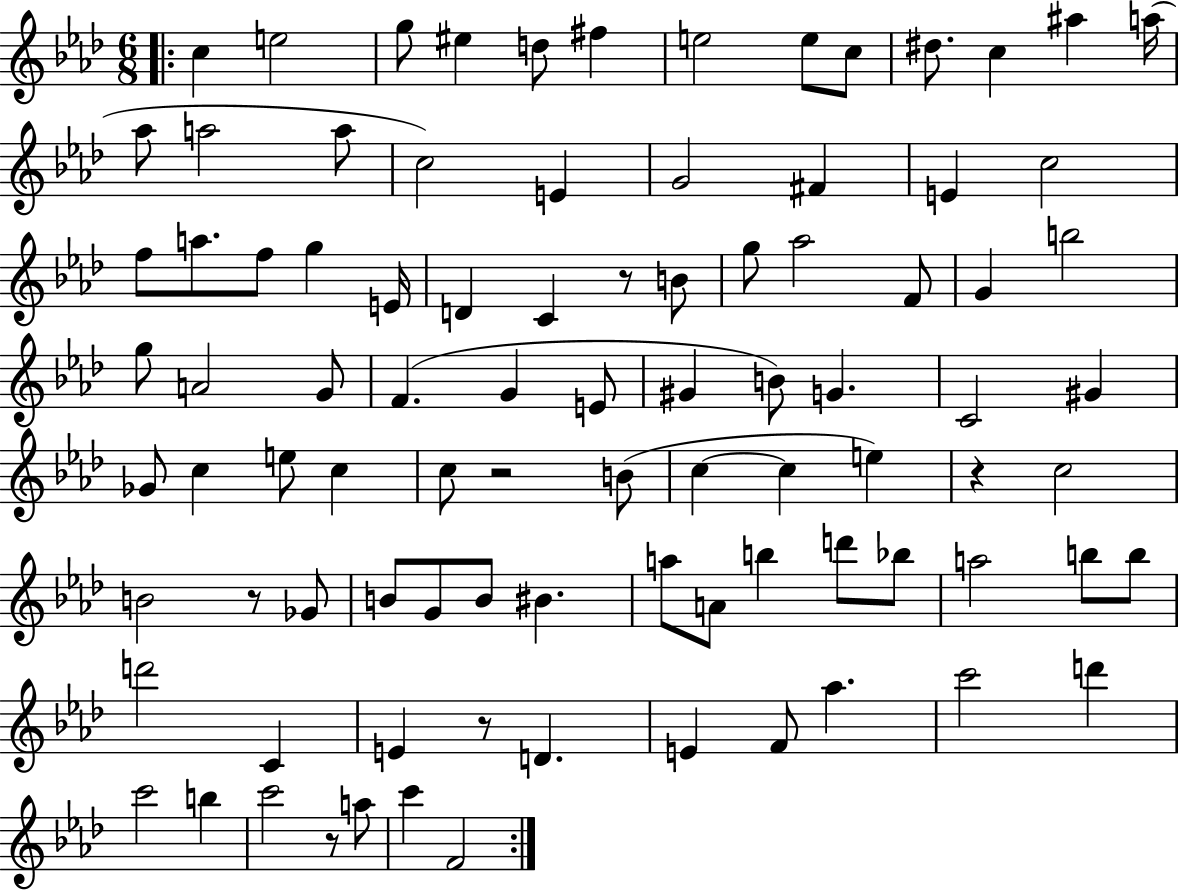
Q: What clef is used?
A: treble